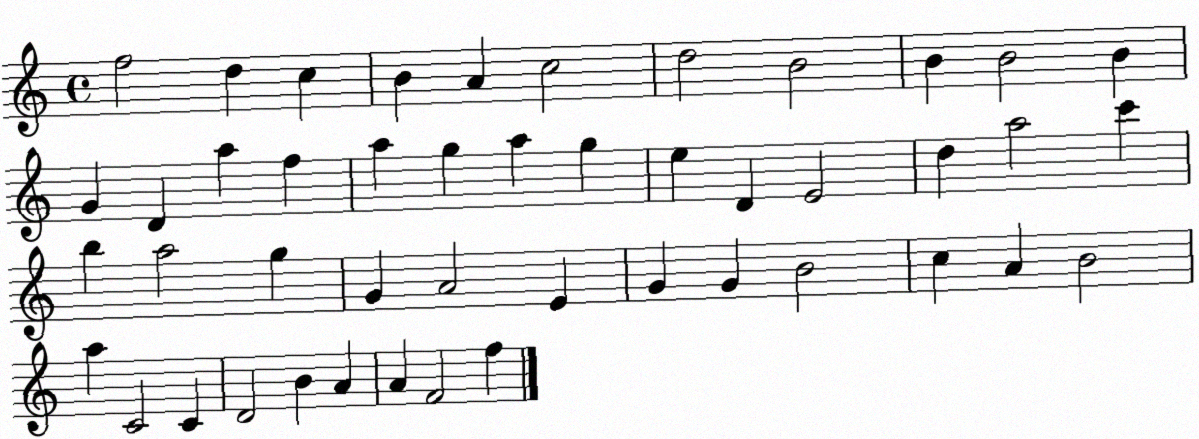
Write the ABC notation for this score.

X:1
T:
M:C
L:1/8
K:C
f4 d2 c2 | B2 A2 c4 | d4 B4 | B2 B4 B2 |
G2 D2 a2 f2 | a2 g2 a2 g2 | e2 D2 E4 | d2 a4 c'2 |
b2 a4 g2 | G2 A4 E2 | G2 G2 B4 | c2 A2 B4 |
a2 C4 C2 | D4 B2 A2 | A2 F4 f2 |]